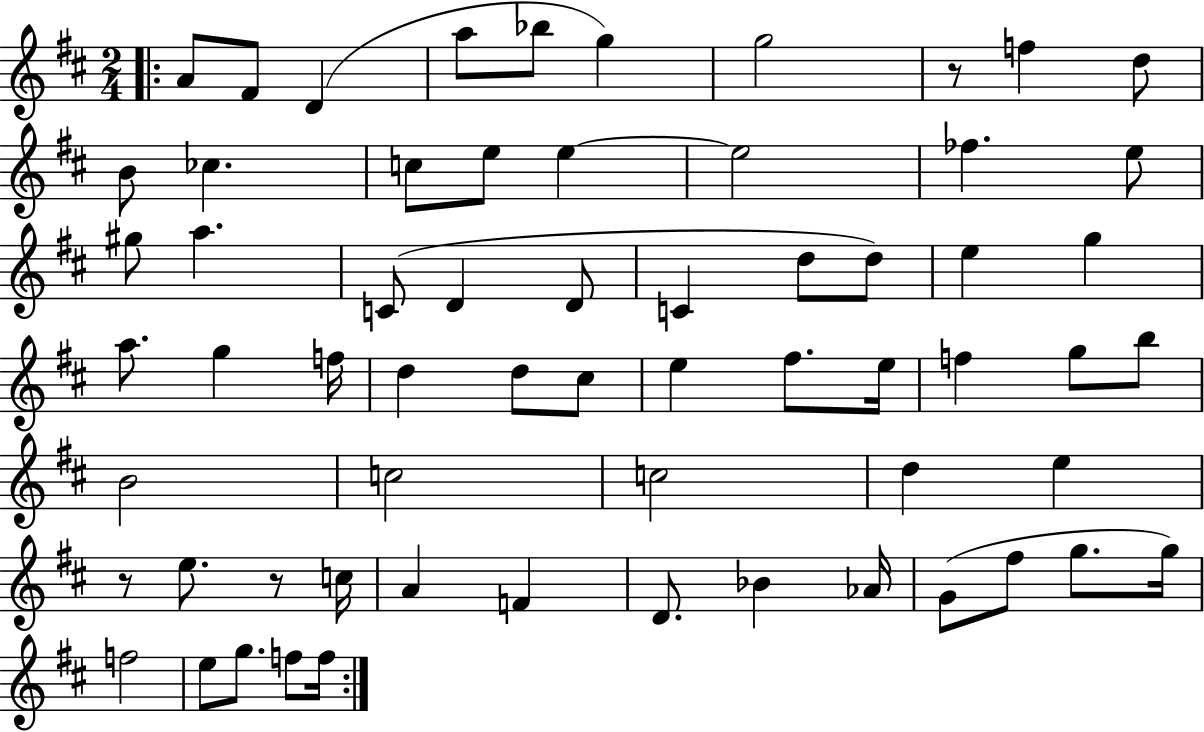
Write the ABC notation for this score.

X:1
T:
M:2/4
L:1/8
K:D
|: A F (D2 | a _b g2) | g4 | z =f2 d |
B _c3 | =c e e2- | e4 | _f3 e |
^g a3 | (=C D2 D | =C2 d d) | e2 g2 |
a3/2 g2 =f/2 | d2 d c | e2 f3/2 e/2 | =f2 g b |
B4 | =c4 | =c4 | d2 e2 |
z e3/2 z =c/2 | A2 =F2 | D3/2 _B2 _A/2 | (G f g3/2 g/2) |
=f4 | e g3/2 =f =f/2 :|